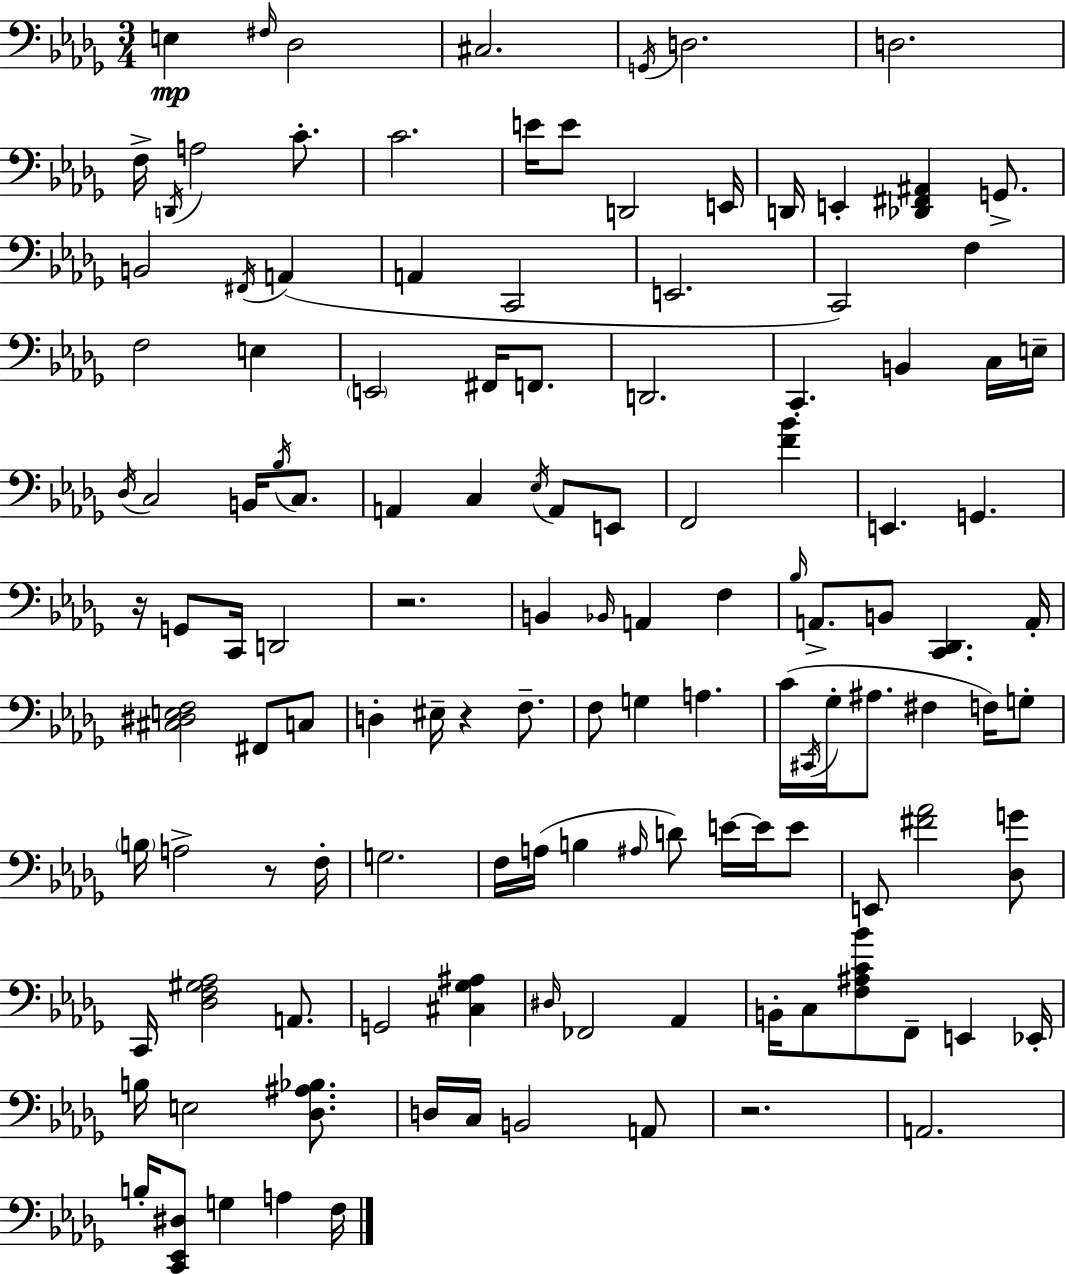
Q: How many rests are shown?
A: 5